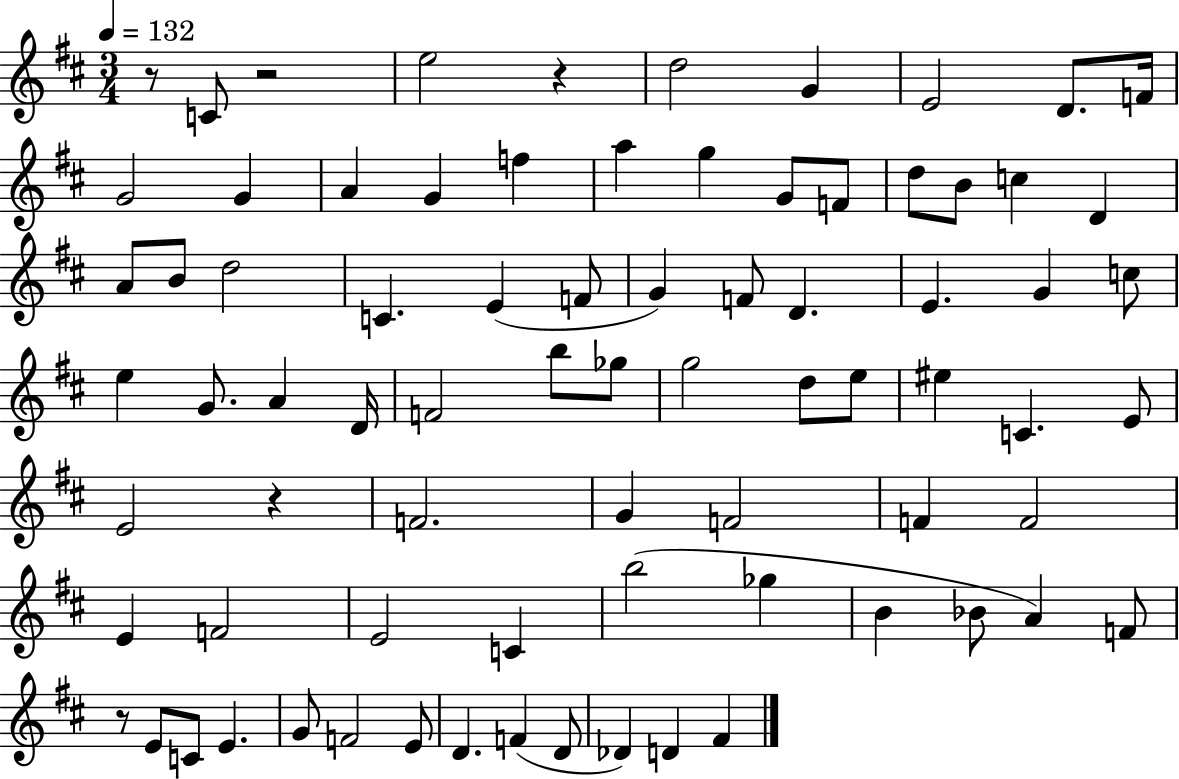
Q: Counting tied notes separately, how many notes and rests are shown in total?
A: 78